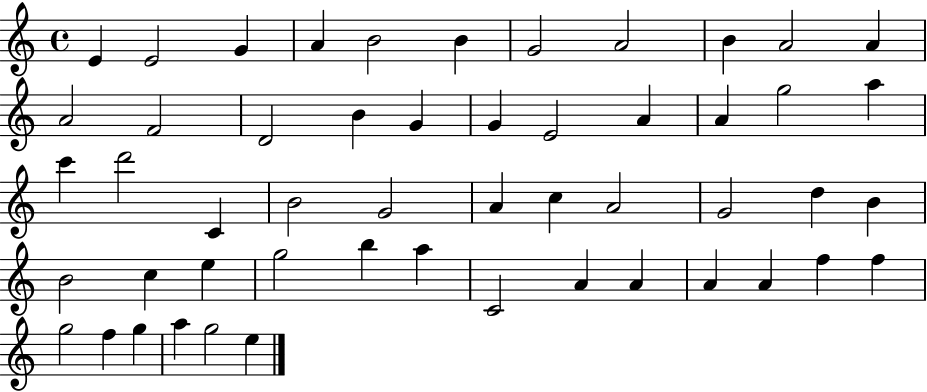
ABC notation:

X:1
T:
M:C
L:1/8
K:C
E2 E4 G2 | A2 B4 B2 | G4 A4 | B2 A4 A2 |
A4 F4 | D4 B2 G2 | G2 E4 A2 | A2 g4 a2 |
c'2 d'4 C2 | B4 G4 | A2 c2 A4 | G4 d2 B2 |
B4 c2 e2 | g4 b2 a2 | C4 A2 A2 | A2 A2 f2 f2 |
g4 f2 g2 | a2 g4 e2 |]